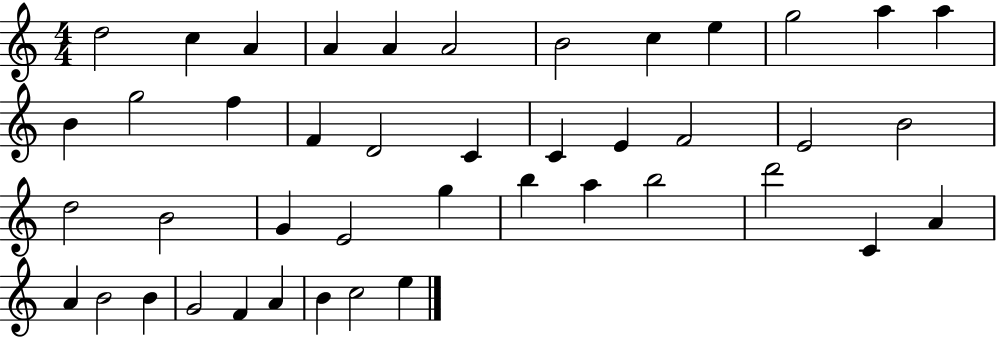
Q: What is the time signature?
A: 4/4